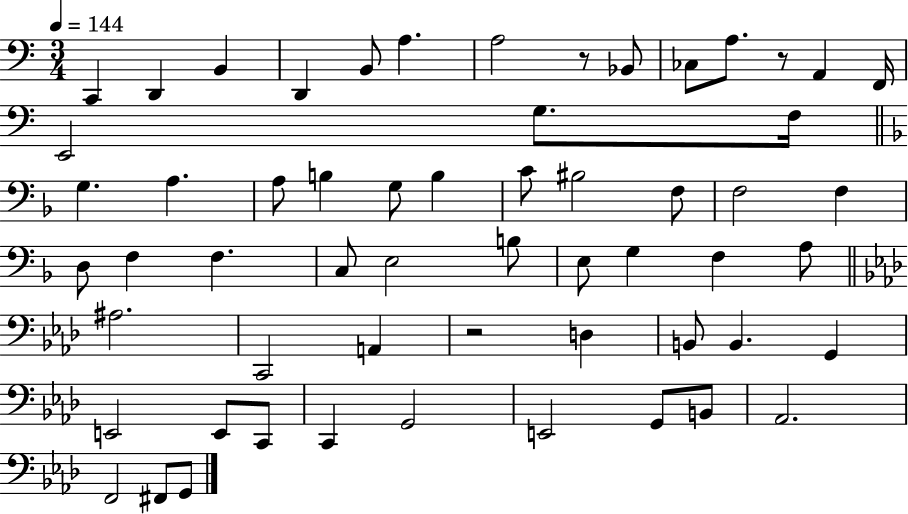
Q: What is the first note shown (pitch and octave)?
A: C2